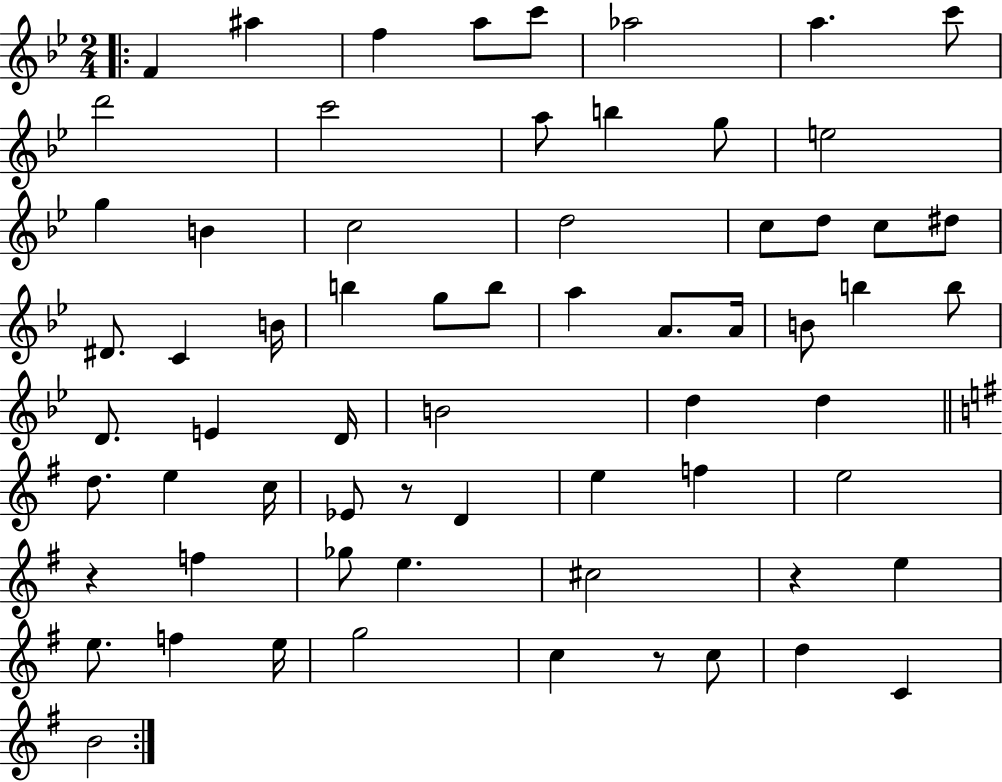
{
  \clef treble
  \numericTimeSignature
  \time 2/4
  \key bes \major
  \repeat volta 2 { \bar ".|:" f'4 ais''4 | f''4 a''8 c'''8 | aes''2 | a''4. c'''8 | \break d'''2 | c'''2 | a''8 b''4 g''8 | e''2 | \break g''4 b'4 | c''2 | d''2 | c''8 d''8 c''8 dis''8 | \break dis'8. c'4 b'16 | b''4 g''8 b''8 | a''4 a'8. a'16 | b'8 b''4 b''8 | \break d'8. e'4 d'16 | b'2 | d''4 d''4 | \bar "||" \break \key e \minor d''8. e''4 c''16 | ees'8 r8 d'4 | e''4 f''4 | e''2 | \break r4 f''4 | ges''8 e''4. | cis''2 | r4 e''4 | \break e''8. f''4 e''16 | g''2 | c''4 r8 c''8 | d''4 c'4 | \break b'2 | }
}